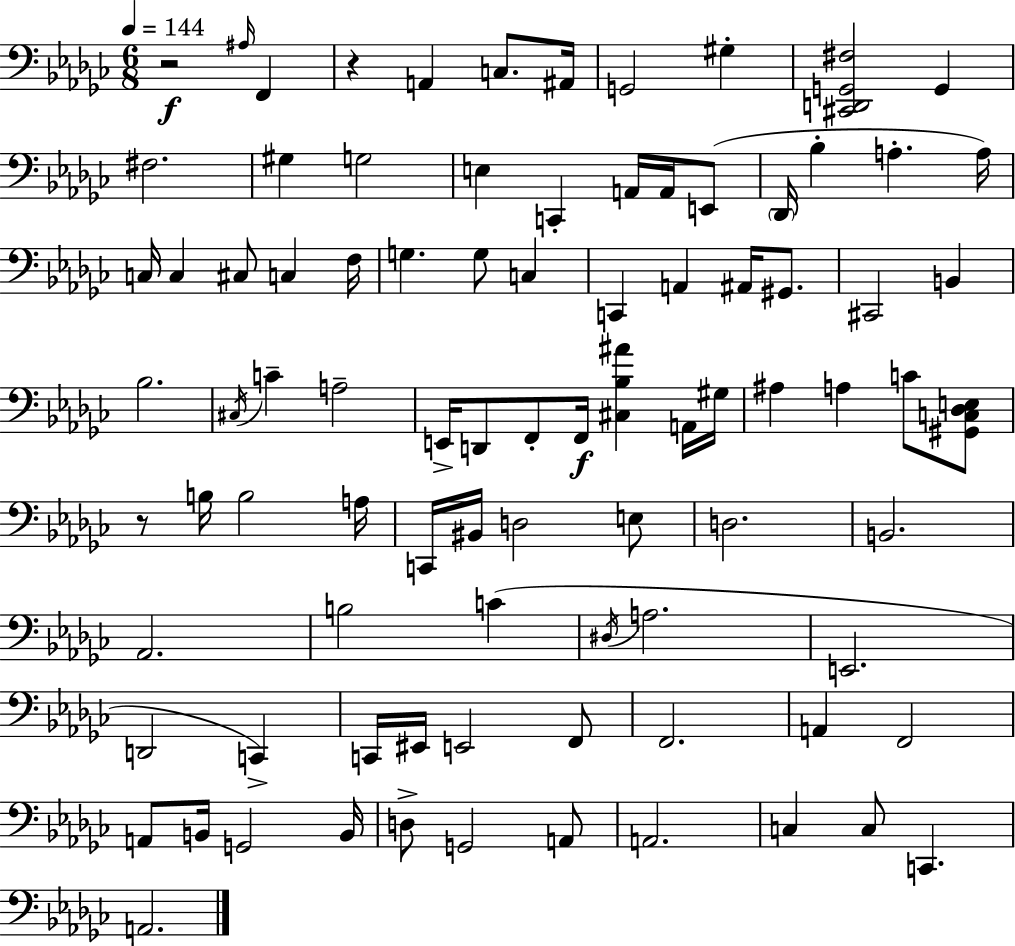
{
  \clef bass
  \numericTimeSignature
  \time 6/8
  \key ees \minor
  \tempo 4 = 144
  r2\f \grace { ais16 } f,4 | r4 a,4 c8. ais,16 | g,2 gis4-. | <cis, d, g, fis>2 g,4 | \break fis2. | gis4 g2 | e4 c,4-. a,16 a,16 e,8( | \parenthesize des,16 bes4-. a4.-. a16) | \break c16 c4 cis8 c4 f16 | g4. g8 c4 | c,4 a,4 ais,16 gis,8. | cis,2 b,4 | \break bes2. | \acciaccatura { cis16 } c'4-- a2-- | e,16-> d,8 f,8-. f,16\f <cis bes ais'>4 a,16 gis16 | ais4 a4 c'8 <gis, c des e>8 | \break r8 b16 b2 a16 | c,16 bis,16 d2 e8 | d2. | b,2. | \break aes,2. | b2 c'4( | \acciaccatura { dis16 } a2. | e,2. | \break d,2 c,4->) | c,16 eis,16 e,2 f,8 | f,2. | a,4 f,2 | \break a,8 b,16 g,2 b,16 | d8-> g,2 a,8 | a,2. | c4 c8 c,4. | \break a,2. | \bar "|."
}